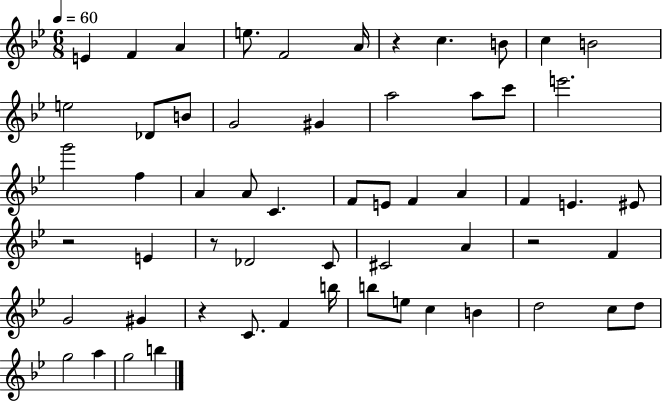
X:1
T:
M:6/8
L:1/8
Q:1/4=60
K:Bb
=E2 F2 A2 | =e3/2 F4 A/2 | z2 c3 =B | c2 =B4 |
=e4 _D =B | G4 ^G2 | a4 a c' | =e'6 |
g'4 f2 | A2 A C3 | F =E F2 A2 | F2 =E3 ^E |
z4 =E2 | z _D4 C | ^C4 A2 | z4 F2 |
G4 ^G2 | z2 C3/2 F2 =b/2 | =b =e c2 =B2 | d4 c d |
g4 a2 | g4 =b2 |]